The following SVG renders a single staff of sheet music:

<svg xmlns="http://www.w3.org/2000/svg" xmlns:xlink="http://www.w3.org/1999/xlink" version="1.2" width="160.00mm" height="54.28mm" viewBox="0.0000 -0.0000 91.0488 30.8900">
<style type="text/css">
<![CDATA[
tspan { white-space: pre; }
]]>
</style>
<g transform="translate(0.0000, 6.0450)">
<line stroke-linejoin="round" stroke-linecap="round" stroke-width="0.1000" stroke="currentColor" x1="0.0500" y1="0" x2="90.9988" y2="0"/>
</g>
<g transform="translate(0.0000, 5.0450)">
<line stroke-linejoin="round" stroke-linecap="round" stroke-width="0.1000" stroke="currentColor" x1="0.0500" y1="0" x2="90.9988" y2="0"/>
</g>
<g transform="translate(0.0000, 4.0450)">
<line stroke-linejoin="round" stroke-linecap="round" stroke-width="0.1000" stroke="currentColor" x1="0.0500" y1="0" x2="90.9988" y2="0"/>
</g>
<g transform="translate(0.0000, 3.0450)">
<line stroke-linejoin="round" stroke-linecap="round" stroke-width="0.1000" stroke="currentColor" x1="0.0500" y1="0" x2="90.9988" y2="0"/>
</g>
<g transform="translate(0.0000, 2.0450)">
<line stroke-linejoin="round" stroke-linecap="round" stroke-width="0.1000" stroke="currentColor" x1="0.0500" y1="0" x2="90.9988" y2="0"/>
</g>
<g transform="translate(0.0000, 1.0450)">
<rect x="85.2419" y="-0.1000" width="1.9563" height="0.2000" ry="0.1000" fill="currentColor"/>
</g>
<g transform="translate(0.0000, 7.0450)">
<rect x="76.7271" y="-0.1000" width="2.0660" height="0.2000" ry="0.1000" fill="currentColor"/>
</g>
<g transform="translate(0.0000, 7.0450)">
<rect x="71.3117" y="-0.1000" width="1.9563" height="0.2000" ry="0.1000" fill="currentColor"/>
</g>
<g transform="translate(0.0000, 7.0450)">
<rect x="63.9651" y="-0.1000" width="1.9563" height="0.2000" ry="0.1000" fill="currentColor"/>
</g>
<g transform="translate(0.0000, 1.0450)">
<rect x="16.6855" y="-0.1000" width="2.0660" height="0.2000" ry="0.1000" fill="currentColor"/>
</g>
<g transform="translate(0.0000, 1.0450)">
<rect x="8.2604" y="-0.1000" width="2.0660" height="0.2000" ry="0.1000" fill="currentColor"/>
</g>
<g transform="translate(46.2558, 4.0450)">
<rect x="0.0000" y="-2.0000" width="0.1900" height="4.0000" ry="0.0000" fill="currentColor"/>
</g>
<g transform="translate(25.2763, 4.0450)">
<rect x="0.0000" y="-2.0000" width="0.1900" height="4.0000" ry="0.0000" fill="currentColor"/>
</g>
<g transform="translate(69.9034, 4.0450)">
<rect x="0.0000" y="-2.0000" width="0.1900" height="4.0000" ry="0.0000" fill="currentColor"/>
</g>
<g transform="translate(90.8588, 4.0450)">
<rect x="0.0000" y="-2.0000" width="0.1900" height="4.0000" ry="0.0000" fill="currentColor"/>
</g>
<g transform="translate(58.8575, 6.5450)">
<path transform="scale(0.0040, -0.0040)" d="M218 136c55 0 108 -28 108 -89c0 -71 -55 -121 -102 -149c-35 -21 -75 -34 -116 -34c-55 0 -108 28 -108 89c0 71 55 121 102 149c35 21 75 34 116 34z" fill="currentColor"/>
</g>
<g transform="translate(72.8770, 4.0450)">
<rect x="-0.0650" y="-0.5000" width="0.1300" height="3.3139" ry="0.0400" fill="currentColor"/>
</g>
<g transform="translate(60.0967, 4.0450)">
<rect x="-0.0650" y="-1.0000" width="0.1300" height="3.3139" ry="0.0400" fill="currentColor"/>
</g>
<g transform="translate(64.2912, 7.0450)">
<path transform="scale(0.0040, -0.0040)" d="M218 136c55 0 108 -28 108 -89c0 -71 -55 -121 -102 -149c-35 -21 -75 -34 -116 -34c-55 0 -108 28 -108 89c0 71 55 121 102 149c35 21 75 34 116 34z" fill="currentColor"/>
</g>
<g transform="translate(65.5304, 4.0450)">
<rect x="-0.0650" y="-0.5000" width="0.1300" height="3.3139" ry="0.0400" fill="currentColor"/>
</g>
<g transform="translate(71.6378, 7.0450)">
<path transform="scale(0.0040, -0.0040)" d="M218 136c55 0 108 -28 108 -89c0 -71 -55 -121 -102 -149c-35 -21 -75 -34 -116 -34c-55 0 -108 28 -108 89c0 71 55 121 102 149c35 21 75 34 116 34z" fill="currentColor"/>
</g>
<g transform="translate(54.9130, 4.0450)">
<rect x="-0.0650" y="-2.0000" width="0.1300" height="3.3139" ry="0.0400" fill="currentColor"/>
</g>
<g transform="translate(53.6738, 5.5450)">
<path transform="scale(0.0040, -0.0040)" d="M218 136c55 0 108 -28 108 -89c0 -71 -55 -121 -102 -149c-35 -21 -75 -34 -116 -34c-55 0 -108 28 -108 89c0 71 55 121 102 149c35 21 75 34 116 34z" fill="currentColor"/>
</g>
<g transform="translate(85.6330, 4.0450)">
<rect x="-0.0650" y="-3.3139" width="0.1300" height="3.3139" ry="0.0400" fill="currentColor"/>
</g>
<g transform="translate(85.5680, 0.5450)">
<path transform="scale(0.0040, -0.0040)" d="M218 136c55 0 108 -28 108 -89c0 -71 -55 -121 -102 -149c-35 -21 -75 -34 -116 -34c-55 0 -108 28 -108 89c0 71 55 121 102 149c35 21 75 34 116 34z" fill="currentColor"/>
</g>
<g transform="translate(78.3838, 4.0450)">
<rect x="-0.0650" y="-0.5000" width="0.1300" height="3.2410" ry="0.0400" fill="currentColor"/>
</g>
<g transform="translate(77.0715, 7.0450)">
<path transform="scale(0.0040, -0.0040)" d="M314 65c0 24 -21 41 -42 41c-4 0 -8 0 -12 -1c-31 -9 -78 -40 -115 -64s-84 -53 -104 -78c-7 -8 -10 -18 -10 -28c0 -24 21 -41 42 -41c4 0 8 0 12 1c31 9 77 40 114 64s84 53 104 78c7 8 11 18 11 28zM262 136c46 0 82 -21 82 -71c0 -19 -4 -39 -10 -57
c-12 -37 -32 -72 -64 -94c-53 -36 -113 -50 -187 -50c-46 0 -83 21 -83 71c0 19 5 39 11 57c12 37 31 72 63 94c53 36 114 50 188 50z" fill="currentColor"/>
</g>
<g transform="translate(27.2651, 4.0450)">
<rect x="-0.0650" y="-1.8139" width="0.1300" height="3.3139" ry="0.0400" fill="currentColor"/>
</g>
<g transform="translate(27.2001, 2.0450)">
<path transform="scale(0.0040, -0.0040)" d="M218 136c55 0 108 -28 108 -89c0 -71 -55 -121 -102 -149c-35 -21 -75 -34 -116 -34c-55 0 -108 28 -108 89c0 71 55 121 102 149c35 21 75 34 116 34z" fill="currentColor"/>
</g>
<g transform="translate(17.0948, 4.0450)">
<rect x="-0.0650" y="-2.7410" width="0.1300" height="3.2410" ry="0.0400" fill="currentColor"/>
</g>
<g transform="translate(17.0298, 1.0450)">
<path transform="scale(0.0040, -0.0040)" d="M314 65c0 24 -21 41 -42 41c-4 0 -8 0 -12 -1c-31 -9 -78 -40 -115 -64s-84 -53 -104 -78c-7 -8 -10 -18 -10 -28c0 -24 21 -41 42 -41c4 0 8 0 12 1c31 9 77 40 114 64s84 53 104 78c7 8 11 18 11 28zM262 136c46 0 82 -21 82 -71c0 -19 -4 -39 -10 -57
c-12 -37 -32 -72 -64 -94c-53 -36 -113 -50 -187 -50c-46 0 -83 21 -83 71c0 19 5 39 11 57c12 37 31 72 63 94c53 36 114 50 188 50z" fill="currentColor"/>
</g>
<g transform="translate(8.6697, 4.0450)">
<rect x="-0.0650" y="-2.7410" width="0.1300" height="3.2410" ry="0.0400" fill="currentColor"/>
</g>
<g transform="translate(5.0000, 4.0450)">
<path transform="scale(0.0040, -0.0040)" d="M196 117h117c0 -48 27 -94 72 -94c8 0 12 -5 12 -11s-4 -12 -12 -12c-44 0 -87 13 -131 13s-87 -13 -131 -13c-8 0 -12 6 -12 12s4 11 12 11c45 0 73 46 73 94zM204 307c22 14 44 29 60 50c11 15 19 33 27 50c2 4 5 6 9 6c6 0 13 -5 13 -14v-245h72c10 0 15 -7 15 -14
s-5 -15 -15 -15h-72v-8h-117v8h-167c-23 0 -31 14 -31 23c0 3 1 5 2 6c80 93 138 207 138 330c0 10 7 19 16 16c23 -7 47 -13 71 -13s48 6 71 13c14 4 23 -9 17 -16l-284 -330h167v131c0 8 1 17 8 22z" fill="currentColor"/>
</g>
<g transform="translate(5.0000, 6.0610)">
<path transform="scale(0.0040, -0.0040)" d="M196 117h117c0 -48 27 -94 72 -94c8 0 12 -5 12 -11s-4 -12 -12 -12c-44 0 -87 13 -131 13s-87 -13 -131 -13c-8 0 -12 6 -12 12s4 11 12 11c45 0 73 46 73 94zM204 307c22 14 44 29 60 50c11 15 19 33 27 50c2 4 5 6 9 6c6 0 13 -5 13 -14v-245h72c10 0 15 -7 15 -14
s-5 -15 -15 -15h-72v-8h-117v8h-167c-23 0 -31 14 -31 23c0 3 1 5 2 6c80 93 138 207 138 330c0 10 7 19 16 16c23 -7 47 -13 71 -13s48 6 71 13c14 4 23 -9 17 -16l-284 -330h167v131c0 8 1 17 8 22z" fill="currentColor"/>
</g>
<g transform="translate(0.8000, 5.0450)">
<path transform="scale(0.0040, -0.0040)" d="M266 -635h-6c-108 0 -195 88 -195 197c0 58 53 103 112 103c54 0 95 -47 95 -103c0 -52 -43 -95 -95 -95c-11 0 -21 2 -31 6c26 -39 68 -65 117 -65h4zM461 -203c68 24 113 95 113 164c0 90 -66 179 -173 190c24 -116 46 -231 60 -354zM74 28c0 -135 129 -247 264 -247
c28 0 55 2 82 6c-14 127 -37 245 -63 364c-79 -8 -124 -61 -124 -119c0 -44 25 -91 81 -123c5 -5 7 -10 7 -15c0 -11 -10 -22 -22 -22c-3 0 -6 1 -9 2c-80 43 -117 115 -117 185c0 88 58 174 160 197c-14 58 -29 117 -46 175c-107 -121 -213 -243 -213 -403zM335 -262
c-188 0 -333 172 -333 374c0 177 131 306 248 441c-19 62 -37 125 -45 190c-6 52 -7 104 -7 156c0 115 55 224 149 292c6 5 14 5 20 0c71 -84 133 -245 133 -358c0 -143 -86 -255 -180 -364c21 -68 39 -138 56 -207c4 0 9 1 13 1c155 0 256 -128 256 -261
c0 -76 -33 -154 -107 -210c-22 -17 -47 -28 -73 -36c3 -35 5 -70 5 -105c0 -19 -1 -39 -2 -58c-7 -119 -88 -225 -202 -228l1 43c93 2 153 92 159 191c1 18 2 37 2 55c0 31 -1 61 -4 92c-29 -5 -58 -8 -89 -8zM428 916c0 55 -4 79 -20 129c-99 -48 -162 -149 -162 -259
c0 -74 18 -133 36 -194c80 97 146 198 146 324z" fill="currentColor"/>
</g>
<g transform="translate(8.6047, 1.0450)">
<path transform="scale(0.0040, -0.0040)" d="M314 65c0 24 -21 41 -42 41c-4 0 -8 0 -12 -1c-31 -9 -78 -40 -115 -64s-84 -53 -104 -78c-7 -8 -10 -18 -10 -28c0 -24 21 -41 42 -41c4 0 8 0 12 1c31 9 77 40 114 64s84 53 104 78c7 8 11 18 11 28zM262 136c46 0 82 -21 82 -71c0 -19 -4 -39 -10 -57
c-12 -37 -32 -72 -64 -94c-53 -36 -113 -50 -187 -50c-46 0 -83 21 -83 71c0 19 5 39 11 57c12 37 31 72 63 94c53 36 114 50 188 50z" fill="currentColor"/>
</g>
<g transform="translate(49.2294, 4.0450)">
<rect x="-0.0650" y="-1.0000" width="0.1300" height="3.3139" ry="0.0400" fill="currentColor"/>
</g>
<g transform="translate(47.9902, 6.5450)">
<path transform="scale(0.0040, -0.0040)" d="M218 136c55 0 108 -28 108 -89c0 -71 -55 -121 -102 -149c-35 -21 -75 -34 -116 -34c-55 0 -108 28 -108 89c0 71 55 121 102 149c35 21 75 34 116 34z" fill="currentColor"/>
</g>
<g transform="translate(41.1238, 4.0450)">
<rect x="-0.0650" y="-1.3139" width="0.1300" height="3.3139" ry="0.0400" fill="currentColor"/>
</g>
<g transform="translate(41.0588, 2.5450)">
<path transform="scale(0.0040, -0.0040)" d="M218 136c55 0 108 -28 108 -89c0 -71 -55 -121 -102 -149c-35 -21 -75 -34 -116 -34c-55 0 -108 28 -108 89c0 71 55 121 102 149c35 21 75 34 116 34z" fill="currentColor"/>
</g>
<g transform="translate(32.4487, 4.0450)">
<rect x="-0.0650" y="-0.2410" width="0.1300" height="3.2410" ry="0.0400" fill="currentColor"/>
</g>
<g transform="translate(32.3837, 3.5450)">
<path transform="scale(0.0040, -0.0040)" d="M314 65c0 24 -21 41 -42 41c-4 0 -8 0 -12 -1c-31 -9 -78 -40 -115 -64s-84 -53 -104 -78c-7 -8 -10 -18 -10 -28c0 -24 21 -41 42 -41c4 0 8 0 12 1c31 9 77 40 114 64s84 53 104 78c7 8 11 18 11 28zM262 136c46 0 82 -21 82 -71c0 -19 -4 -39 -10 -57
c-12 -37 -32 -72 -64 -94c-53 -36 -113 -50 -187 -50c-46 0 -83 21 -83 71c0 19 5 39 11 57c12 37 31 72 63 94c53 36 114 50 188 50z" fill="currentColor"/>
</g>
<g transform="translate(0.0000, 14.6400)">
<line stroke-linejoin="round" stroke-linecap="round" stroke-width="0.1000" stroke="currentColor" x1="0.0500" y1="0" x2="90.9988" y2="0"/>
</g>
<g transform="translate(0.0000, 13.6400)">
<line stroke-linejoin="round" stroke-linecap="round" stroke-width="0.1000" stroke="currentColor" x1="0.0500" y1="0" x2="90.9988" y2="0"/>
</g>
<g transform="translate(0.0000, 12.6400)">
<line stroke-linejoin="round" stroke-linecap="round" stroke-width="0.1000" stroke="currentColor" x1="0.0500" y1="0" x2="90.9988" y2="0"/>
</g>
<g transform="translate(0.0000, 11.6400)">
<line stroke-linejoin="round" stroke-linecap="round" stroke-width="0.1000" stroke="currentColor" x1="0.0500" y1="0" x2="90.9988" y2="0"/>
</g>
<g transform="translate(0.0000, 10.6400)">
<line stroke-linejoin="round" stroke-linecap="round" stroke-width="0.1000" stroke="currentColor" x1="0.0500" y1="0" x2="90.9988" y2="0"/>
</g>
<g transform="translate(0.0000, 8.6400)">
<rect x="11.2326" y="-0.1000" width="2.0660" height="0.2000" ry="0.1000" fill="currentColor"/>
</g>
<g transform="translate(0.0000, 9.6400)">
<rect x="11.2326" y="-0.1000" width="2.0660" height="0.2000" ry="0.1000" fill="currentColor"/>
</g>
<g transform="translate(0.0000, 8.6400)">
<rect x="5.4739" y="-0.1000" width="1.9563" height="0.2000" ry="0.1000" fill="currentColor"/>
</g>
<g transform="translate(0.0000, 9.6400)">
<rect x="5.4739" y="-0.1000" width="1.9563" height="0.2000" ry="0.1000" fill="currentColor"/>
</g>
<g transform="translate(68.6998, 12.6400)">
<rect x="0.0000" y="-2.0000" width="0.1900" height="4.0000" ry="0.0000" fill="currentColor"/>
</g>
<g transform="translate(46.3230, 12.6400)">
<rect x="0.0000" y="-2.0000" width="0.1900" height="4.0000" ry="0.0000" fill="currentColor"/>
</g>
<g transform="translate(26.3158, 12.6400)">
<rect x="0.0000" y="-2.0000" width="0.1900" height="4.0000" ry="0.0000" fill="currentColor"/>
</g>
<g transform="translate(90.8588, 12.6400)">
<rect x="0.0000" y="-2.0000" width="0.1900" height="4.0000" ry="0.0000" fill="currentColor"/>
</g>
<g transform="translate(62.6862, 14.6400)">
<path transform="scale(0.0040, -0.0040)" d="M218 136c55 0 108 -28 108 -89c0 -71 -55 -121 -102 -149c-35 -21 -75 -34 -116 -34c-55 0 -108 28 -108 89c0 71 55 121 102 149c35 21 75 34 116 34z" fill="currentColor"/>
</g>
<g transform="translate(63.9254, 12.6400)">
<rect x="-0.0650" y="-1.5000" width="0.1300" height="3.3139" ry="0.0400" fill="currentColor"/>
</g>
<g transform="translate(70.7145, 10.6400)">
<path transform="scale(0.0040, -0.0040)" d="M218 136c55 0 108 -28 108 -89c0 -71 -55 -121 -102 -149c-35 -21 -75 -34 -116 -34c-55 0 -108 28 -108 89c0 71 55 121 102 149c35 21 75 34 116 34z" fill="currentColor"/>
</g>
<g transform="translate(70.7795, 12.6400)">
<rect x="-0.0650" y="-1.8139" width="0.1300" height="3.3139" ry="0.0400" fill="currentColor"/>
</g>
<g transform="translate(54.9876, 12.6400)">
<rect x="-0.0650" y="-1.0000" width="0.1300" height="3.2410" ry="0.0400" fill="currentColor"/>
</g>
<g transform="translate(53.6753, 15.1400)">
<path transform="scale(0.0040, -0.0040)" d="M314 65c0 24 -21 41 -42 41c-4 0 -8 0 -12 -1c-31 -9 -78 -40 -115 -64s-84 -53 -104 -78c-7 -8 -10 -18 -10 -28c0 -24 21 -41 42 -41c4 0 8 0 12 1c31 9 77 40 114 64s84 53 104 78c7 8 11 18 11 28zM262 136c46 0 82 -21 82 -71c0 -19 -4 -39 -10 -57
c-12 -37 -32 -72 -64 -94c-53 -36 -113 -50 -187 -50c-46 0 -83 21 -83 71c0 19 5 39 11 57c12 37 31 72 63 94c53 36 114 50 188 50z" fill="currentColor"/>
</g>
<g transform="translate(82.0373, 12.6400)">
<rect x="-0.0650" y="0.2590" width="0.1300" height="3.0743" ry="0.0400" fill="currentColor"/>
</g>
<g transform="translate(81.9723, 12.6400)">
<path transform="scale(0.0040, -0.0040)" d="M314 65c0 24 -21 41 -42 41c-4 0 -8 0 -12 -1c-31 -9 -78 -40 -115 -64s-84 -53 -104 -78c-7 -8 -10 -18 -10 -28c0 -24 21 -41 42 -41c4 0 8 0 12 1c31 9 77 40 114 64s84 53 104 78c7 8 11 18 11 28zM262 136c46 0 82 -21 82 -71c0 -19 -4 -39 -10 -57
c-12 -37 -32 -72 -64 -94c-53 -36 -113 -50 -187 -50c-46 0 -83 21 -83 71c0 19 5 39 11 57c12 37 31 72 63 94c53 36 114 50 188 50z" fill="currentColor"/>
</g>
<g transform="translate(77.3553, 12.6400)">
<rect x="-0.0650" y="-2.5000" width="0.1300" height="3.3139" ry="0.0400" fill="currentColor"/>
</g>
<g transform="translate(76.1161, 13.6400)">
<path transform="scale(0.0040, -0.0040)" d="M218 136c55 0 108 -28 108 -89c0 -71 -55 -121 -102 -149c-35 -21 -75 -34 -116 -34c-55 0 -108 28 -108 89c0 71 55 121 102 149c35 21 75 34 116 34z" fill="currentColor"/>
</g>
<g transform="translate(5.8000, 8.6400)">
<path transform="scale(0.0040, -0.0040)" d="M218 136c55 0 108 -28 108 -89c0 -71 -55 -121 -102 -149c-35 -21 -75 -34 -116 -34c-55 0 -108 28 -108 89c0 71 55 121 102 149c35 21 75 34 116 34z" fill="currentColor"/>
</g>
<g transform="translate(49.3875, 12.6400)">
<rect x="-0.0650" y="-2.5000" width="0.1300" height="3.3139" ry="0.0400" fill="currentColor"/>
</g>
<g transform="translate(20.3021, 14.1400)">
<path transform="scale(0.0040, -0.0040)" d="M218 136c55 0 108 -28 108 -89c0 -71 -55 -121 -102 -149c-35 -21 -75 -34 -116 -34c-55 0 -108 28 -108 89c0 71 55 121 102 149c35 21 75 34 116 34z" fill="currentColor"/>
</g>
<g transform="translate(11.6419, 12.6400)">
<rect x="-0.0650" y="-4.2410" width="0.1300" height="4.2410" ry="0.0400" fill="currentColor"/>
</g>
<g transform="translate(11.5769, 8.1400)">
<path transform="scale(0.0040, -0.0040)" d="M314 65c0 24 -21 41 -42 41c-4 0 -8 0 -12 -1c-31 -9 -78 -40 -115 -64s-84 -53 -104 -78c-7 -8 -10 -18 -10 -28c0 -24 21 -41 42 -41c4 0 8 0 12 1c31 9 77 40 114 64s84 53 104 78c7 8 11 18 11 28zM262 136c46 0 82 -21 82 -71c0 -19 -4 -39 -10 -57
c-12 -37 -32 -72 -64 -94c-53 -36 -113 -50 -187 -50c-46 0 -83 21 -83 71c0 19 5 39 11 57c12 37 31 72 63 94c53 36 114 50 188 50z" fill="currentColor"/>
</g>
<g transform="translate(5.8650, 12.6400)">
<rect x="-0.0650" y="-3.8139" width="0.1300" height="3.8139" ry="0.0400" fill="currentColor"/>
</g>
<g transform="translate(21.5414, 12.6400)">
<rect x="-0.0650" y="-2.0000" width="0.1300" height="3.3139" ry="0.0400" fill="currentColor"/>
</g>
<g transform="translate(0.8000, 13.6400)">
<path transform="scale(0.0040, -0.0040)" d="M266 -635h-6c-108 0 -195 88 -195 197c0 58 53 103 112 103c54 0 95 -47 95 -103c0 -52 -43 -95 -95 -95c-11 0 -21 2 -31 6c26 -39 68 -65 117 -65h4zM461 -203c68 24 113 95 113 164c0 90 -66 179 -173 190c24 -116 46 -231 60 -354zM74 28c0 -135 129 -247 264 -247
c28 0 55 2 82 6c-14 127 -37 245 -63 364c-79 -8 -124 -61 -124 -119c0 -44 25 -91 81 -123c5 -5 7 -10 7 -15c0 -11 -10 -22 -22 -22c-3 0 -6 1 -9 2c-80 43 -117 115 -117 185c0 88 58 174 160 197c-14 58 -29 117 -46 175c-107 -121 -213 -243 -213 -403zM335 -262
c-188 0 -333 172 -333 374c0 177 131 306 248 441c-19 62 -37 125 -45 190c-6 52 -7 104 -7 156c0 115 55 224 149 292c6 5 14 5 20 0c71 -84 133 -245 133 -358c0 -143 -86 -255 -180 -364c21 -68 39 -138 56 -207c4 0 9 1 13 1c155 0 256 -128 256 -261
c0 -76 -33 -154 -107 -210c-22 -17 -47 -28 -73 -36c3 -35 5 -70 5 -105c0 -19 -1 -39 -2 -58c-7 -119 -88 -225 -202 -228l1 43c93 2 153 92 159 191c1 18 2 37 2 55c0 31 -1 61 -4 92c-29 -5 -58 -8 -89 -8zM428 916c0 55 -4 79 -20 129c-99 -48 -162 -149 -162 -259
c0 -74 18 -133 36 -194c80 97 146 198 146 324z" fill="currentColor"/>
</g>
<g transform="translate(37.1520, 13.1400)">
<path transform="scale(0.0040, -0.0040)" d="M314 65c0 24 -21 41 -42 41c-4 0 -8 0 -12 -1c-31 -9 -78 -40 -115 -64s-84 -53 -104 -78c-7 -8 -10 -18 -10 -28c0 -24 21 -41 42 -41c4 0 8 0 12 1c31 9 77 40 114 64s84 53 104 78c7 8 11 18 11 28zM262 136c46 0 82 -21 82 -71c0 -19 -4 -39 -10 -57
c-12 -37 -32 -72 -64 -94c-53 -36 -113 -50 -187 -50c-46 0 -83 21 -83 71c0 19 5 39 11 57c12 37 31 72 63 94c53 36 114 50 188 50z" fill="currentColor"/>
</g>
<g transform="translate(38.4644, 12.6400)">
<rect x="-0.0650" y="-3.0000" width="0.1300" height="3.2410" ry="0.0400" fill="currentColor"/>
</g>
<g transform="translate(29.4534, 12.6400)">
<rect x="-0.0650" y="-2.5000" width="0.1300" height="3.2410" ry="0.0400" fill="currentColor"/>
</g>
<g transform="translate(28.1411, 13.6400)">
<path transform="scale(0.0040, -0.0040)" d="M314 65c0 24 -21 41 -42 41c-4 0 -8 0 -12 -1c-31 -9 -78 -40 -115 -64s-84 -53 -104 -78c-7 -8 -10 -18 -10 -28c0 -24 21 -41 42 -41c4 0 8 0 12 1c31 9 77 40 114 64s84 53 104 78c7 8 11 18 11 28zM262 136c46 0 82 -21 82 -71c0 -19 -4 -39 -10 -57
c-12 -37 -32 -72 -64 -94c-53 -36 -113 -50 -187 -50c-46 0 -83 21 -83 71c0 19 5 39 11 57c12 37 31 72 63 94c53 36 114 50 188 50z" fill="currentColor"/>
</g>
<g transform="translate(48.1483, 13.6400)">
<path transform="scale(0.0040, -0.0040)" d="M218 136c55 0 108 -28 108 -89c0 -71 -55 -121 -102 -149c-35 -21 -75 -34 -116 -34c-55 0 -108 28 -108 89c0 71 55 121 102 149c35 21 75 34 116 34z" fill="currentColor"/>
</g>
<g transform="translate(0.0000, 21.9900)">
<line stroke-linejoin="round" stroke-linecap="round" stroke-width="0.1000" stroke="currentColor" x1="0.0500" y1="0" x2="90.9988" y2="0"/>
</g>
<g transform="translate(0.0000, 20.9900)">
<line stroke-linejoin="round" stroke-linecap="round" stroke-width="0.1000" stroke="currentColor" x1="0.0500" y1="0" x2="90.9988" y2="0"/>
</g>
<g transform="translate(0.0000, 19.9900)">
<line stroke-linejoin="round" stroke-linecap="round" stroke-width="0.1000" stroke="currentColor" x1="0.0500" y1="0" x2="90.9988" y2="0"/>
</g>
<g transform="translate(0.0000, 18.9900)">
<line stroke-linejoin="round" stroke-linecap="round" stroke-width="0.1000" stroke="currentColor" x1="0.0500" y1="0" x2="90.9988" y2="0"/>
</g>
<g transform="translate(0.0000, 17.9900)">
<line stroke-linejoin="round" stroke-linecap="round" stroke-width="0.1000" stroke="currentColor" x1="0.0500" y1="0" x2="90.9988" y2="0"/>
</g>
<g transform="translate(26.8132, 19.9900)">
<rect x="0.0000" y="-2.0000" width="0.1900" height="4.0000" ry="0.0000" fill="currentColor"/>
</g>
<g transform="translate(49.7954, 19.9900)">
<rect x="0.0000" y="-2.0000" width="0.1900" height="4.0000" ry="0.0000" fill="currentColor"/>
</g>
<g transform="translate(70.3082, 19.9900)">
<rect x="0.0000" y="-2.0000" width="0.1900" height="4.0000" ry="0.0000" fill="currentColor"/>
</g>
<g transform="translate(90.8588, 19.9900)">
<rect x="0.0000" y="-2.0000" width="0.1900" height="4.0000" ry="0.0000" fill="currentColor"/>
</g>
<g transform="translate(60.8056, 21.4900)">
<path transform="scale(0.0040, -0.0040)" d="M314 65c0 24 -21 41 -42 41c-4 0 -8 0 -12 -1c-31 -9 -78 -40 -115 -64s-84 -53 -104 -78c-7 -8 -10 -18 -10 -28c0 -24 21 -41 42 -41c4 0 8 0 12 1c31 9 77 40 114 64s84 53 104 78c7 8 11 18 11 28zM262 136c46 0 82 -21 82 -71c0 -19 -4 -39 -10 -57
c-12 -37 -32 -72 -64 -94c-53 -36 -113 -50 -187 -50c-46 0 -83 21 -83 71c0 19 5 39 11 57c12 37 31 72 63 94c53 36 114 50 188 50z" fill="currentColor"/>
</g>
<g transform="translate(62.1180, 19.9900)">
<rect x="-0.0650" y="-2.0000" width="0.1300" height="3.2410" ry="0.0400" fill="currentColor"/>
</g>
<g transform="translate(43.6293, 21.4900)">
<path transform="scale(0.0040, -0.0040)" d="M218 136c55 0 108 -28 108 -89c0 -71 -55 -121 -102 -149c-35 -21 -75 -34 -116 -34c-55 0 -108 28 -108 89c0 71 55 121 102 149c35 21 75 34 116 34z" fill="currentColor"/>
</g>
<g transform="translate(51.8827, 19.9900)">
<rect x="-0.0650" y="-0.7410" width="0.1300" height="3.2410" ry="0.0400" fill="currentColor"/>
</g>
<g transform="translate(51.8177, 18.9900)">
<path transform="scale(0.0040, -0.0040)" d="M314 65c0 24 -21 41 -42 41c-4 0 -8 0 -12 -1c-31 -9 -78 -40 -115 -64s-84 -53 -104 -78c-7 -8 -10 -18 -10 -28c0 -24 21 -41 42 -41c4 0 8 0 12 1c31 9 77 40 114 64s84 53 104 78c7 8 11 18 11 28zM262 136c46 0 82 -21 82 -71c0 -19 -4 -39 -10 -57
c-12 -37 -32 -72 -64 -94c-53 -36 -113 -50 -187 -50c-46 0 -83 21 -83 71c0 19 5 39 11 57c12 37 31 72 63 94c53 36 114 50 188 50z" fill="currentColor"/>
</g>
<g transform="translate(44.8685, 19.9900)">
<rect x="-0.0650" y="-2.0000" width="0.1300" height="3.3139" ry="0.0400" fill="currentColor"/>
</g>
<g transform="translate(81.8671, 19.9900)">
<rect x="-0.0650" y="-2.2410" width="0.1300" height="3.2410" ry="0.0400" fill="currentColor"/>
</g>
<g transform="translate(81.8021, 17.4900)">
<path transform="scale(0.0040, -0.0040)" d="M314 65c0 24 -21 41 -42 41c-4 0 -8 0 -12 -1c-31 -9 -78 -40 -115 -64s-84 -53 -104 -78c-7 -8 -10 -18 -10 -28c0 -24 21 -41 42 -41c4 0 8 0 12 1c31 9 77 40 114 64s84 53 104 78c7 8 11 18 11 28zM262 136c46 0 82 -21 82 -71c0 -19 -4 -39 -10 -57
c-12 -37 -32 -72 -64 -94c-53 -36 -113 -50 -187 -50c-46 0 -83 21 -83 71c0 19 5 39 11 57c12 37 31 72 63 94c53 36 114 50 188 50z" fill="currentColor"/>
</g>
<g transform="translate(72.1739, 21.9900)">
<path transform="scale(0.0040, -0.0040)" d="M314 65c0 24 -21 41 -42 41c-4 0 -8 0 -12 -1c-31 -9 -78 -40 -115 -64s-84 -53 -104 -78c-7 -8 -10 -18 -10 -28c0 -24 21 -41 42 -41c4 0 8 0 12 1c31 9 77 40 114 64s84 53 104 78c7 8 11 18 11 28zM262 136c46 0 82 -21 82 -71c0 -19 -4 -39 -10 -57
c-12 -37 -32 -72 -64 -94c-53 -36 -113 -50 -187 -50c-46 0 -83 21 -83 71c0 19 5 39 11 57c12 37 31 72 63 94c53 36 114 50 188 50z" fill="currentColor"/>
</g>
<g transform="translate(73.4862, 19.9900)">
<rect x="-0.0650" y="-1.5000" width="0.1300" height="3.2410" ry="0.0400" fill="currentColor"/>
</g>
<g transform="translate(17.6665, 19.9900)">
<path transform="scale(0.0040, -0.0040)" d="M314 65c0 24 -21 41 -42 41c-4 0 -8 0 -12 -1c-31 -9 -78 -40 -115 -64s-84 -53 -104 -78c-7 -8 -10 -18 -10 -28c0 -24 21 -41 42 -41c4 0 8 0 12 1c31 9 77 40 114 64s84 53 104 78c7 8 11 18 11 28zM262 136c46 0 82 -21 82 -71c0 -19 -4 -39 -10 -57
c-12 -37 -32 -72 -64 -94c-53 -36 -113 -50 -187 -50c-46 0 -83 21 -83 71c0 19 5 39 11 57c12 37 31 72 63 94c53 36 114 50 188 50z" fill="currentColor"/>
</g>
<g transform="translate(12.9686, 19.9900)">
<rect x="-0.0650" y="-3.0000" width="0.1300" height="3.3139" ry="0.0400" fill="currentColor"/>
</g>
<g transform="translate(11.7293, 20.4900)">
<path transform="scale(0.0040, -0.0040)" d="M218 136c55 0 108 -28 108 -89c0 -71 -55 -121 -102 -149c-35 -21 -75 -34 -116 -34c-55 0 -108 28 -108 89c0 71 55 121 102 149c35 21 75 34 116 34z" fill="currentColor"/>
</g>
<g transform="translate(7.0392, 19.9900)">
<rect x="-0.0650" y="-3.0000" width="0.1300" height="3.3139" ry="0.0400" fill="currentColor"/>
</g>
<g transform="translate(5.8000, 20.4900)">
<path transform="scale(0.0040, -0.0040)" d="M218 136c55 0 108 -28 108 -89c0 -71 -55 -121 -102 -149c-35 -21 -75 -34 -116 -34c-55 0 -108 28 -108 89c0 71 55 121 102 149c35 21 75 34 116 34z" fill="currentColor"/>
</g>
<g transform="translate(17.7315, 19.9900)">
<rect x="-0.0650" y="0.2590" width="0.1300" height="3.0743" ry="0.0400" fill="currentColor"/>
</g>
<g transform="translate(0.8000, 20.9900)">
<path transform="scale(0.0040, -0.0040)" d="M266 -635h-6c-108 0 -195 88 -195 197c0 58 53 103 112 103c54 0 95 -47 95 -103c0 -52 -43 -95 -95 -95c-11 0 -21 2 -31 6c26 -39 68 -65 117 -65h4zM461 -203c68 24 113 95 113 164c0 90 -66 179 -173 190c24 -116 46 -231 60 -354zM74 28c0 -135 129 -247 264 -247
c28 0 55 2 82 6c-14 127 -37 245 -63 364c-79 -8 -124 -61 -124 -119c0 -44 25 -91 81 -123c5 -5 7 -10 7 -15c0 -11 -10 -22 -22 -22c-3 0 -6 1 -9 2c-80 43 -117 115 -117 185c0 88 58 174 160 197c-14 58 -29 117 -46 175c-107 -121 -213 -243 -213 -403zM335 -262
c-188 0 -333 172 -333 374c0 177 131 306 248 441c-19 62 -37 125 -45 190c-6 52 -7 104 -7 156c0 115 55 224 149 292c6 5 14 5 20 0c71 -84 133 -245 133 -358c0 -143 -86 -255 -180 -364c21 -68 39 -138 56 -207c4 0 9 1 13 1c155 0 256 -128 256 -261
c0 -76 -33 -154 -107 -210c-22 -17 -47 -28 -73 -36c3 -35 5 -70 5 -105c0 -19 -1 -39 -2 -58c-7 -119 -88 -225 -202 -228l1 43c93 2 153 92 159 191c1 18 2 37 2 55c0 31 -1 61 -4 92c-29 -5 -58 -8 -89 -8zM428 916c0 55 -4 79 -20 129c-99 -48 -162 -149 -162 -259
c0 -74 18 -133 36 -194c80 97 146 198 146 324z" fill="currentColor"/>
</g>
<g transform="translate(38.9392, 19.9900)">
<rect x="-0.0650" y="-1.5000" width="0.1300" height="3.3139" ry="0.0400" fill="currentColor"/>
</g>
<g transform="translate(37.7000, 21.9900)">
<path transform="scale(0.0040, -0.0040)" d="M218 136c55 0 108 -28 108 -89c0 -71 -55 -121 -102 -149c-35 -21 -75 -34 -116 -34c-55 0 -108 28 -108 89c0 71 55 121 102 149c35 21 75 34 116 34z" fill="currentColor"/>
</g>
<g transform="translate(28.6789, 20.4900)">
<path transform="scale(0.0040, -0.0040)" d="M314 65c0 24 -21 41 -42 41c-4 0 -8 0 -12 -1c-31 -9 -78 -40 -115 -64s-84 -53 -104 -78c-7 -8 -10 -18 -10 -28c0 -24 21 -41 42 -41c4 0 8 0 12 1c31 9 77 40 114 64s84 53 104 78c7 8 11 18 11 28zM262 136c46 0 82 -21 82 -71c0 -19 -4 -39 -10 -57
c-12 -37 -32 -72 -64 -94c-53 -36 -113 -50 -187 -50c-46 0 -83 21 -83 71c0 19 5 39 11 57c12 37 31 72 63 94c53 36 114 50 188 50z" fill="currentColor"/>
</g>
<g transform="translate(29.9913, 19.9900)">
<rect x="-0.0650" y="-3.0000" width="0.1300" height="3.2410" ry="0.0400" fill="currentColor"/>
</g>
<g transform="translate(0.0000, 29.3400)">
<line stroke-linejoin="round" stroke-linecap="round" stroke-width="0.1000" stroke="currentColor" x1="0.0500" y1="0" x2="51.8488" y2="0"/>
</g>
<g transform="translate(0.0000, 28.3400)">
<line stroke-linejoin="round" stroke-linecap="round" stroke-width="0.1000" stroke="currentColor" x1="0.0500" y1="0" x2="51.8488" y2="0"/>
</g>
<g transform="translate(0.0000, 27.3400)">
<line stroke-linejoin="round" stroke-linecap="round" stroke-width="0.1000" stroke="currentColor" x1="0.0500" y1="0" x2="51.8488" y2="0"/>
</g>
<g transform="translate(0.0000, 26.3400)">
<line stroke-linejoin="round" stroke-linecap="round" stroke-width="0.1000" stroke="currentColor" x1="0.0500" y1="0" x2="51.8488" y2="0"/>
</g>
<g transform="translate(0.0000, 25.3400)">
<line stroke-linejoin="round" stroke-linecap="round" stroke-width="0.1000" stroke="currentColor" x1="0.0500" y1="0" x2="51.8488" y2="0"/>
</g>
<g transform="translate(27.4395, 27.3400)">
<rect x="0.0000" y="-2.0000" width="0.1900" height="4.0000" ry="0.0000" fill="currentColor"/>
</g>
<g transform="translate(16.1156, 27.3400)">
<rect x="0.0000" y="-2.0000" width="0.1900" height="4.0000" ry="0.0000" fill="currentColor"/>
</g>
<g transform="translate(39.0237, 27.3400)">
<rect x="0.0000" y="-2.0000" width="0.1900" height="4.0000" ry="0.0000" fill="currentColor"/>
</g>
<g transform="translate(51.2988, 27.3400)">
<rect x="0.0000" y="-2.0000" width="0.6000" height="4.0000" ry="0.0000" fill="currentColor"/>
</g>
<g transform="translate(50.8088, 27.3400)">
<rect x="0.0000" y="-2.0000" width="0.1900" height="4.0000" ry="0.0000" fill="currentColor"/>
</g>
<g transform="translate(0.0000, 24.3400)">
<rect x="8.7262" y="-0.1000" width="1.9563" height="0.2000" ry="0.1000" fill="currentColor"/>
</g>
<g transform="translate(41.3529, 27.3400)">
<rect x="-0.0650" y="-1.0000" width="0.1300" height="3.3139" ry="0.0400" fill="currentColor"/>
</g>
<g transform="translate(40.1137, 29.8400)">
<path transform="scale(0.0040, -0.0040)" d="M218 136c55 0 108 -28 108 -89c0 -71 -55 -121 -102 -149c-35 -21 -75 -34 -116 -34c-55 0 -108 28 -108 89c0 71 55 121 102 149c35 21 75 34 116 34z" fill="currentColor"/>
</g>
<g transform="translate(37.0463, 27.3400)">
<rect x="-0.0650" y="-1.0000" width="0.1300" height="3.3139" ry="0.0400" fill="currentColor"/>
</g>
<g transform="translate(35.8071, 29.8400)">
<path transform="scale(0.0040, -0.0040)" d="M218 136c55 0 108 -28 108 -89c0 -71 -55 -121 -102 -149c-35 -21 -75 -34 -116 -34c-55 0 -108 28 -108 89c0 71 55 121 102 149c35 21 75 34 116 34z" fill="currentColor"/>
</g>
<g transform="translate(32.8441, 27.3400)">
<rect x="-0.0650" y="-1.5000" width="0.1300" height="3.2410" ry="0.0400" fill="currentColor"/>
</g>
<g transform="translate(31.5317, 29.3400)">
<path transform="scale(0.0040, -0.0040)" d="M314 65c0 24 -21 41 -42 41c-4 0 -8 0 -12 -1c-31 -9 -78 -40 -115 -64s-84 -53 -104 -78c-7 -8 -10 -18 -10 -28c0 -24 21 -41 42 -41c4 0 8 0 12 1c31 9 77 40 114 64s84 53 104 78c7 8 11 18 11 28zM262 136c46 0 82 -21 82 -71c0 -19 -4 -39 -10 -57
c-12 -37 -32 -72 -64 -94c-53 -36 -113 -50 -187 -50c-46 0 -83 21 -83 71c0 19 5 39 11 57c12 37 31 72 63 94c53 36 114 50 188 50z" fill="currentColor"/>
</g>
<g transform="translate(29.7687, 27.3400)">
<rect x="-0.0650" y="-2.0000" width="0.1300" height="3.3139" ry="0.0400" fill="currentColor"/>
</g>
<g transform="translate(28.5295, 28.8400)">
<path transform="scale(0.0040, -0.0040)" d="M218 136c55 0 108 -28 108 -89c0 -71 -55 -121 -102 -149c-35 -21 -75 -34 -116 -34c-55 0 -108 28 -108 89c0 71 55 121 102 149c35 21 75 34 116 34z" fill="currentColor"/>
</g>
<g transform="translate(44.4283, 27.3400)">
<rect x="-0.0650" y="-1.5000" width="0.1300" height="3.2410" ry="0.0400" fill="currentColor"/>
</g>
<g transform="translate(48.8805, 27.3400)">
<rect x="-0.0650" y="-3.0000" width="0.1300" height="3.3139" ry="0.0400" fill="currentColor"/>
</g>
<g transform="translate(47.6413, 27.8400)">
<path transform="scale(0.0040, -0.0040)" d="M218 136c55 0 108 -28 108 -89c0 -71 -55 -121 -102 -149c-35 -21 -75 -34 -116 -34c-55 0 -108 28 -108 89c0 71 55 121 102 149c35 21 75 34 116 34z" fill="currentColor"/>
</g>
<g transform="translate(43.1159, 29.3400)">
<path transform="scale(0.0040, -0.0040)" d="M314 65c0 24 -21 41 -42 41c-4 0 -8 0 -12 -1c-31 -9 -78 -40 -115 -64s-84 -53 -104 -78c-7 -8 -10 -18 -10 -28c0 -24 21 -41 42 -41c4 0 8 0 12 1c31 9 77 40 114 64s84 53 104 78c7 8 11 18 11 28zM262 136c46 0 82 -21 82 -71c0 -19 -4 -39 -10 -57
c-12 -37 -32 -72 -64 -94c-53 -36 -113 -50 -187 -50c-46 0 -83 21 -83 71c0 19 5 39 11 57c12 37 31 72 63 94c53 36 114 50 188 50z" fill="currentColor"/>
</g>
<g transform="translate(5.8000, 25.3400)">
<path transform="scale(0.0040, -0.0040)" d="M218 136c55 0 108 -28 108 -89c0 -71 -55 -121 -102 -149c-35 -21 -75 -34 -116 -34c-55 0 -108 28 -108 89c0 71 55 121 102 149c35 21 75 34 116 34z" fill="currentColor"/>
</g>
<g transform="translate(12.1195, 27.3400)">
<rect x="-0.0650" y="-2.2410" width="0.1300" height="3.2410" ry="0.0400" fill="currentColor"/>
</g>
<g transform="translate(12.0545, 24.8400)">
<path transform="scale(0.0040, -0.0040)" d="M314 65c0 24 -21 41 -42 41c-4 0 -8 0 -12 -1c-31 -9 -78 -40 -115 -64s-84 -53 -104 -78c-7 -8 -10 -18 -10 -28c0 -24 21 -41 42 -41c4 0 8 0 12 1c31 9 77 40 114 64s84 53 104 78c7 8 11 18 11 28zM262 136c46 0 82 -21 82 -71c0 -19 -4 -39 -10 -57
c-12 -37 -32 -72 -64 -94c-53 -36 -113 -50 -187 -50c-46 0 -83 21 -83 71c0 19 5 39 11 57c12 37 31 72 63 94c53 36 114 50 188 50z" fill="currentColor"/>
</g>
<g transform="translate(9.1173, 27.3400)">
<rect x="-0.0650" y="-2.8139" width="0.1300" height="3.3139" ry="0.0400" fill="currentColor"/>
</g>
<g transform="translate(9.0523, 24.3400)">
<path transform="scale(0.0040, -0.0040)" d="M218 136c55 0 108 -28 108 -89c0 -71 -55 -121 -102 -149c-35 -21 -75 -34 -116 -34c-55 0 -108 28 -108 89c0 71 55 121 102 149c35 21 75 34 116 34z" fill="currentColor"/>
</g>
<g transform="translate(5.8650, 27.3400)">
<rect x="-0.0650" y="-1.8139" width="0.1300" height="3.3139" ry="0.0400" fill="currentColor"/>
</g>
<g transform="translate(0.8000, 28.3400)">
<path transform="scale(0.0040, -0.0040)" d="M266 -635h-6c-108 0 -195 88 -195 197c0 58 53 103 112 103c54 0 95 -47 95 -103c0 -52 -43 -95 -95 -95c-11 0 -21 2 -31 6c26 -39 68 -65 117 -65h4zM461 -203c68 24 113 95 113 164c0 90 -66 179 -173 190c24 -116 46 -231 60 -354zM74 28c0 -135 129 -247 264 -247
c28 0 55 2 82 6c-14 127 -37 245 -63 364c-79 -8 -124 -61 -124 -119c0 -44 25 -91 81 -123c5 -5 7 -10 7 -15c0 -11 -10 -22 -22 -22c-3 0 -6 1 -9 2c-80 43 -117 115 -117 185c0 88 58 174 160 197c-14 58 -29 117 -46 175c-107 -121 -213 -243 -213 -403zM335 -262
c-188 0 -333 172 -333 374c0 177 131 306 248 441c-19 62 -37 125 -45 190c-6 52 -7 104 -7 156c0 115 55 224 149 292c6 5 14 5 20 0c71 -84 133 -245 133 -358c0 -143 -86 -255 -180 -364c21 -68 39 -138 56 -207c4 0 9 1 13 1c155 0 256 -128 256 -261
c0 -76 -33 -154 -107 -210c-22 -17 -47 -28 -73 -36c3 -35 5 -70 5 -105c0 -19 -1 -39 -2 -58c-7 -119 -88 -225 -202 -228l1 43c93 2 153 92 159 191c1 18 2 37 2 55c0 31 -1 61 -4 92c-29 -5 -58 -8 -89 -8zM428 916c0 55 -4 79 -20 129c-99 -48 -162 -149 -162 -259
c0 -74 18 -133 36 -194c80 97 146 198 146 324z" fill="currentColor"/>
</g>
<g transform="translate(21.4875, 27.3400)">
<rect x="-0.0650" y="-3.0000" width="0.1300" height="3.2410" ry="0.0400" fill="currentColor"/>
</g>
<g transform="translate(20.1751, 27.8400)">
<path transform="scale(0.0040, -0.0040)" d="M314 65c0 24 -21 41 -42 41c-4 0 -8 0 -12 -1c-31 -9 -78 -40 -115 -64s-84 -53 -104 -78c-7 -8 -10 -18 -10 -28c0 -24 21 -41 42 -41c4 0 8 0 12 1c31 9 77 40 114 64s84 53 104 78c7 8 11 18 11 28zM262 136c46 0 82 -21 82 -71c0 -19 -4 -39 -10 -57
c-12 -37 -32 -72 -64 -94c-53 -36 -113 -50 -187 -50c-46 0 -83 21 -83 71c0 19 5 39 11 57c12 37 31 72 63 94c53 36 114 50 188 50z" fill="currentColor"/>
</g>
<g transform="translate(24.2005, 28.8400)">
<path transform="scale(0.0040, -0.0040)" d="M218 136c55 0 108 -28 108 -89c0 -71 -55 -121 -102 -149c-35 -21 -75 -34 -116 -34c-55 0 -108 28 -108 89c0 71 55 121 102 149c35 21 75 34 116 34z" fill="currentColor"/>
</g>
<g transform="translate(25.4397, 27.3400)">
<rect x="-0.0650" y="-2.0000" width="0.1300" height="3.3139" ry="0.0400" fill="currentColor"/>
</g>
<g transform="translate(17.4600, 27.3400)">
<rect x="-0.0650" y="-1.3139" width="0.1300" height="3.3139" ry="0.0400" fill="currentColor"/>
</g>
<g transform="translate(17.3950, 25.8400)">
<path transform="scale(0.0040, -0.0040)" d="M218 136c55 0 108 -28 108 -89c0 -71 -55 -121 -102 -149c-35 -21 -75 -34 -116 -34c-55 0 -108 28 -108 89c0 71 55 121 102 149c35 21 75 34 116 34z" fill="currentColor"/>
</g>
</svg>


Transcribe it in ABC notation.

X:1
T:
M:4/4
L:1/8
K:C
a4 a4 | f2 c4 e2 | D2 F2 D2 C2 | C2 C4 b2 |
c'2 d'4 F2 | G4 A4 | G2 D4 E2 | f2 G2 B4 |
A2 A2 B4 | A4 E2 F2 | d4 F4 | E4 g4 |
f2 a2 g4 | e2 A4 F2 | F2 E4 D2 | D2 E4 A2 |]